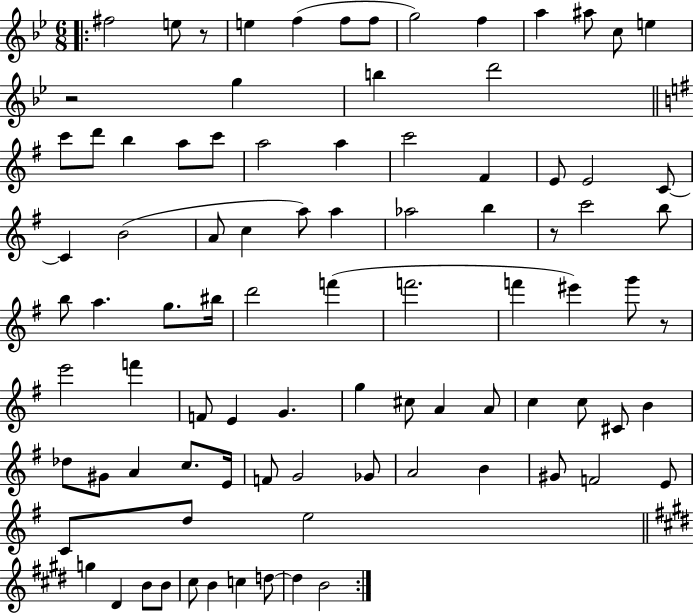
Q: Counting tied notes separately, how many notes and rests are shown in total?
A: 90